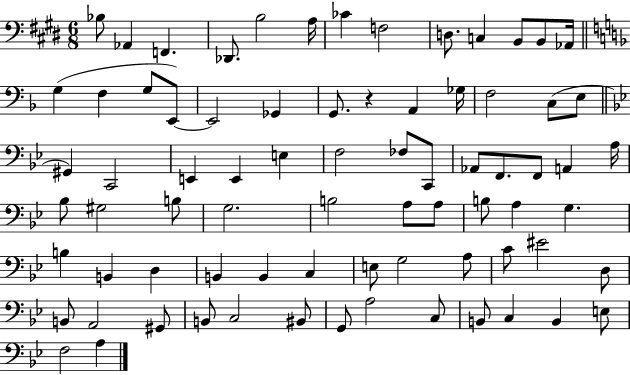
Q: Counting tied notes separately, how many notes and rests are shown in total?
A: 76